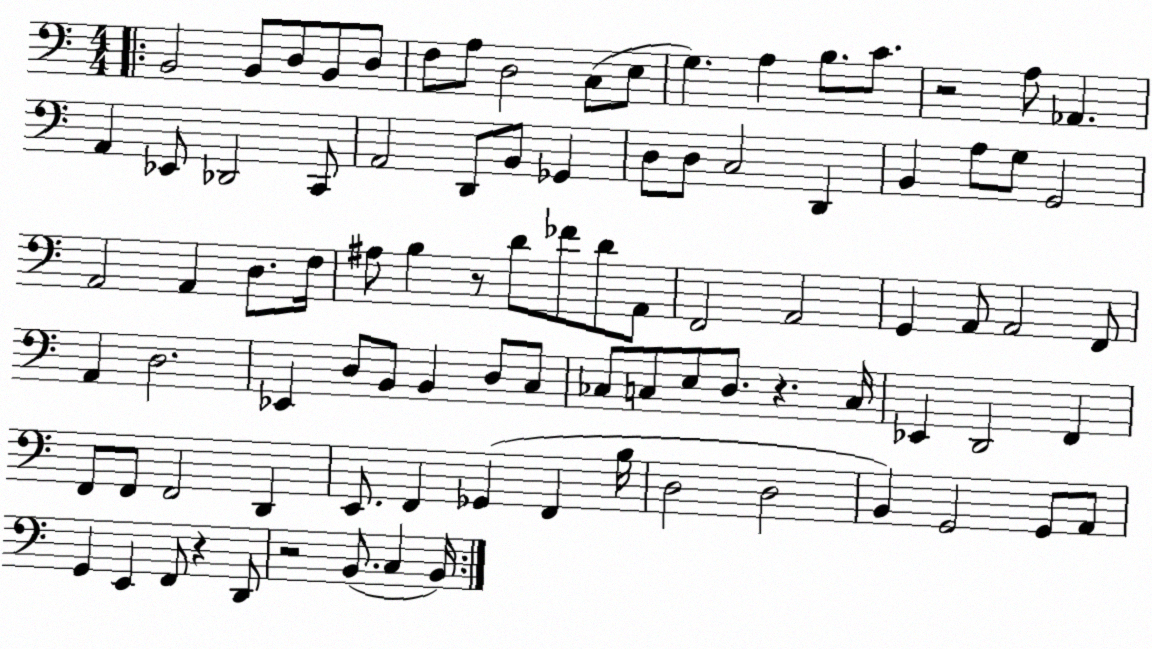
X:1
T:
M:4/4
L:1/8
K:C clef=bass
|: B,,4 B,, D, B,, D, | F, A, D,4 (C, E, | G,3) A,2 B,3/2 C3/2 | z4 A, _A,,3 |
A,,2 _E,, _D,,4 C,, | A,,4 D,, B,, _G,,2 | D, D, C,4 D,,2 | B,,2 A, G, G,,4 |
A,,4 A,,2 D,3/2 F,/2 | ^A, B,2 z D _F D =A,, | F,,4 A,,4 | G,,2 A,, A,,4 F,, |
A,,2 D,6 | _E,,2 D, B,, B,,2 D, C, | _C, =C, E, D,3/2 z3 =C,/2 | _E,,2 D,,4 F,,2 |
F,, F,, F,,4 D,,2 | E,,3/2 F,,2 (_G,,2 F,,2 B,/2 | D,4 D,4 | B,,2) G,,4 G,, A,, |
G,,2 E,,2 F,, z2 D,, | z4 (B,,3/2 C,2 B,,/2) :|